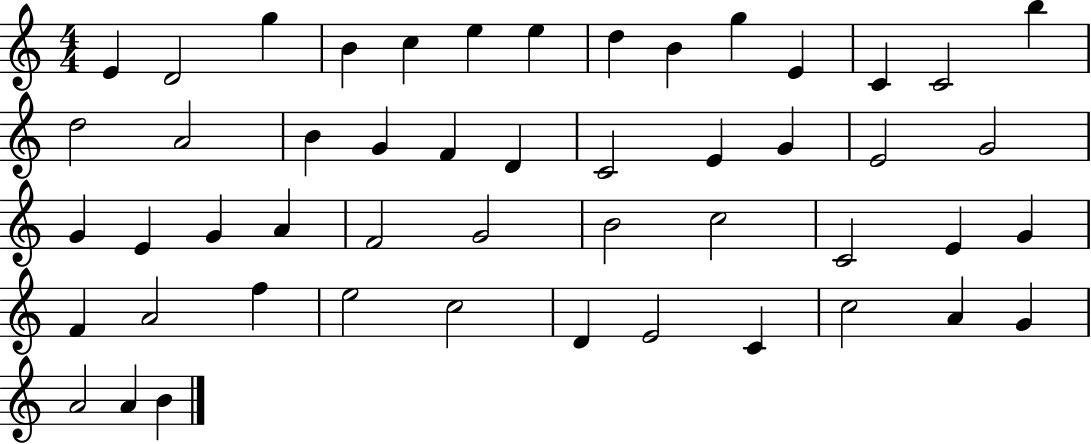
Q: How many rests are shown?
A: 0